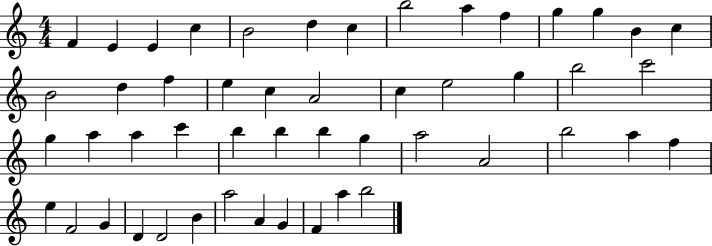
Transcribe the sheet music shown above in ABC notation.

X:1
T:
M:4/4
L:1/8
K:C
F2 E2 E2 c2 | B4 d2 c2 | b4 a2 f2 | g2 g2 B2 c2 |
B4 d2 f2 | e2 c2 A4 | c2 e4 g2 | b4 c'4 |
g2 a2 a2 c'2 | b2 b2 b2 g2 | a4 A4 | b4 a2 f2 |
e2 F4 G2 | D2 D4 B2 | a4 A2 G2 | F2 a2 b4 |]